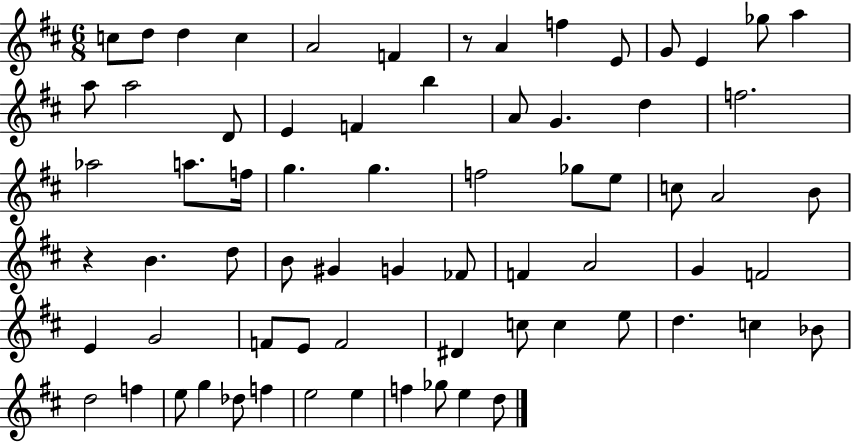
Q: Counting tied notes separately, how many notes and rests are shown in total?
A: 70